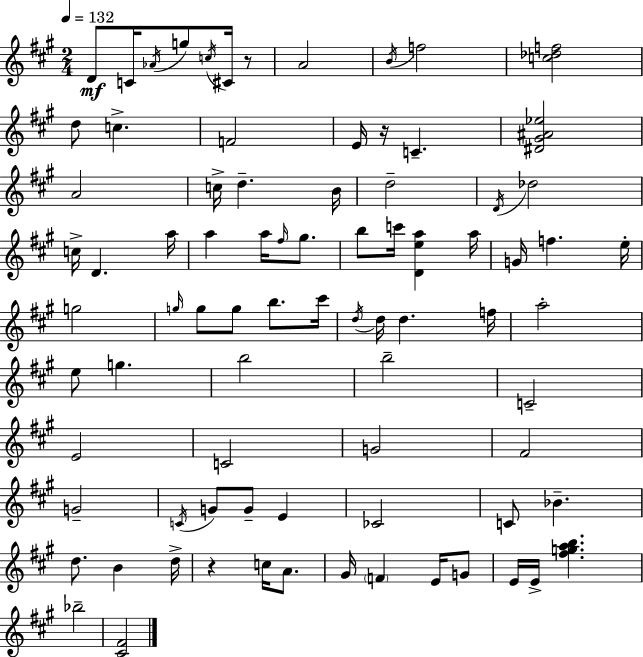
{
  \clef treble
  \numericTimeSignature
  \time 2/4
  \key a \major
  \tempo 4 = 132
  d'8\mf c'16 \acciaccatura { aes'16 } g''8 \acciaccatura { c''16 } cis'16 r8 | a'2 | \acciaccatura { b'16 } f''2 | <c'' des'' f''>2 | \break d''8 c''4.-> | f'2 | e'16 r16 c'4.-- | <dis' gis' ais' ees''>2 | \break a'2 | c''16-> d''4.-- b'16 | d''2-- | \acciaccatura { d'16 } des''2 | \break c''16-> d'4. a''16 | a''4 a''16 \grace { fis''16 } gis''8. | b''8 c'''16 <d' e'' a''>4 a''16 | g'16 f''4. e''16-. | \break g''2 | \grace { g''16 } g''8 g''8 b''8. cis'''16 | \acciaccatura { d''16 } d''16 d''4. f''16 | a''2-. | \break e''8 g''4. | b''2 | b''2-- | c'2-- | \break e'2 | c'2 | g'2 | fis'2 | \break g'2-- | \acciaccatura { c'16 } g'8 g'8-- e'4 | ces'2 | c'8 bes'4.-- | \break d''8. b'4 d''16-> | r4 c''16 a'8. | gis'16 \parenthesize f'4 e'16 g'8 | e'16 e'16-> <fis'' g'' a'' b''>4. | \break bes''2-- | <cis' fis'>2 | \bar "|."
}